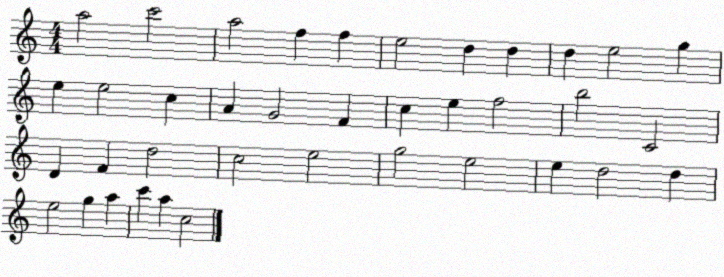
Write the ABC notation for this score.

X:1
T:
M:4/4
L:1/8
K:C
a4 c'4 | a4 f2 f2 | e4 d2 d2 | d2 e4 g2 |
e2 e4 c2 | A2 G4 F2 | c2 e2 f4 | b4 C4 |
D2 F2 d4 | c4 e4 | g4 e4 | e2 d4 d2 |
e4 g2 a2 | c'2 a2 c4 |]